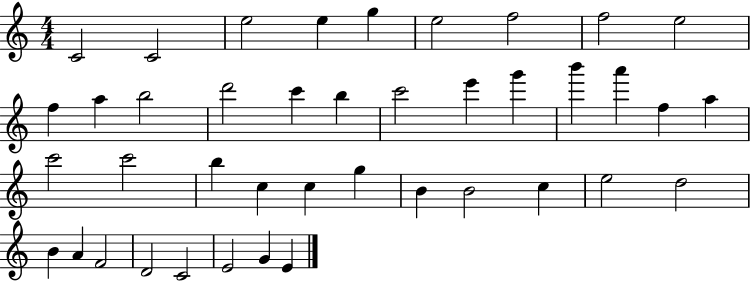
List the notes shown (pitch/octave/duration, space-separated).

C4/h C4/h E5/h E5/q G5/q E5/h F5/h F5/h E5/h F5/q A5/q B5/h D6/h C6/q B5/q C6/h E6/q G6/q B6/q A6/q F5/q A5/q C6/h C6/h B5/q C5/q C5/q G5/q B4/q B4/h C5/q E5/h D5/h B4/q A4/q F4/h D4/h C4/h E4/h G4/q E4/q